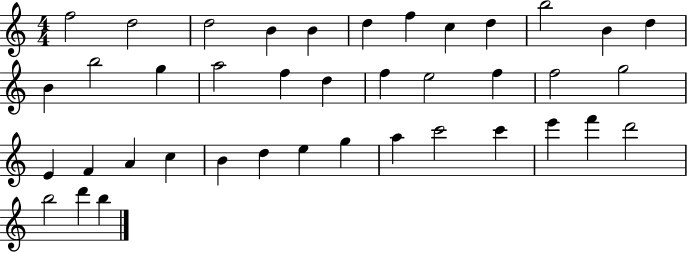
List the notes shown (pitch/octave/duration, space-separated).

F5/h D5/h D5/h B4/q B4/q D5/q F5/q C5/q D5/q B5/h B4/q D5/q B4/q B5/h G5/q A5/h F5/q D5/q F5/q E5/h F5/q F5/h G5/h E4/q F4/q A4/q C5/q B4/q D5/q E5/q G5/q A5/q C6/h C6/q E6/q F6/q D6/h B5/h D6/q B5/q